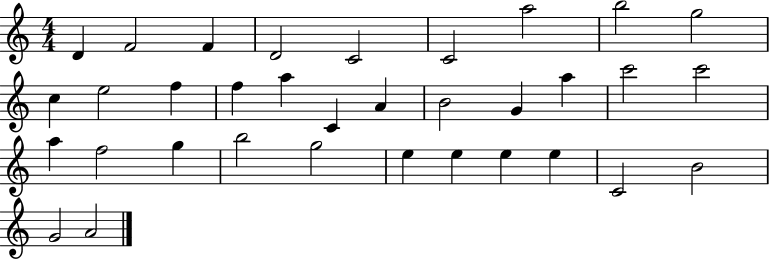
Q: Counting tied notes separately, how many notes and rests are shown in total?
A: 34